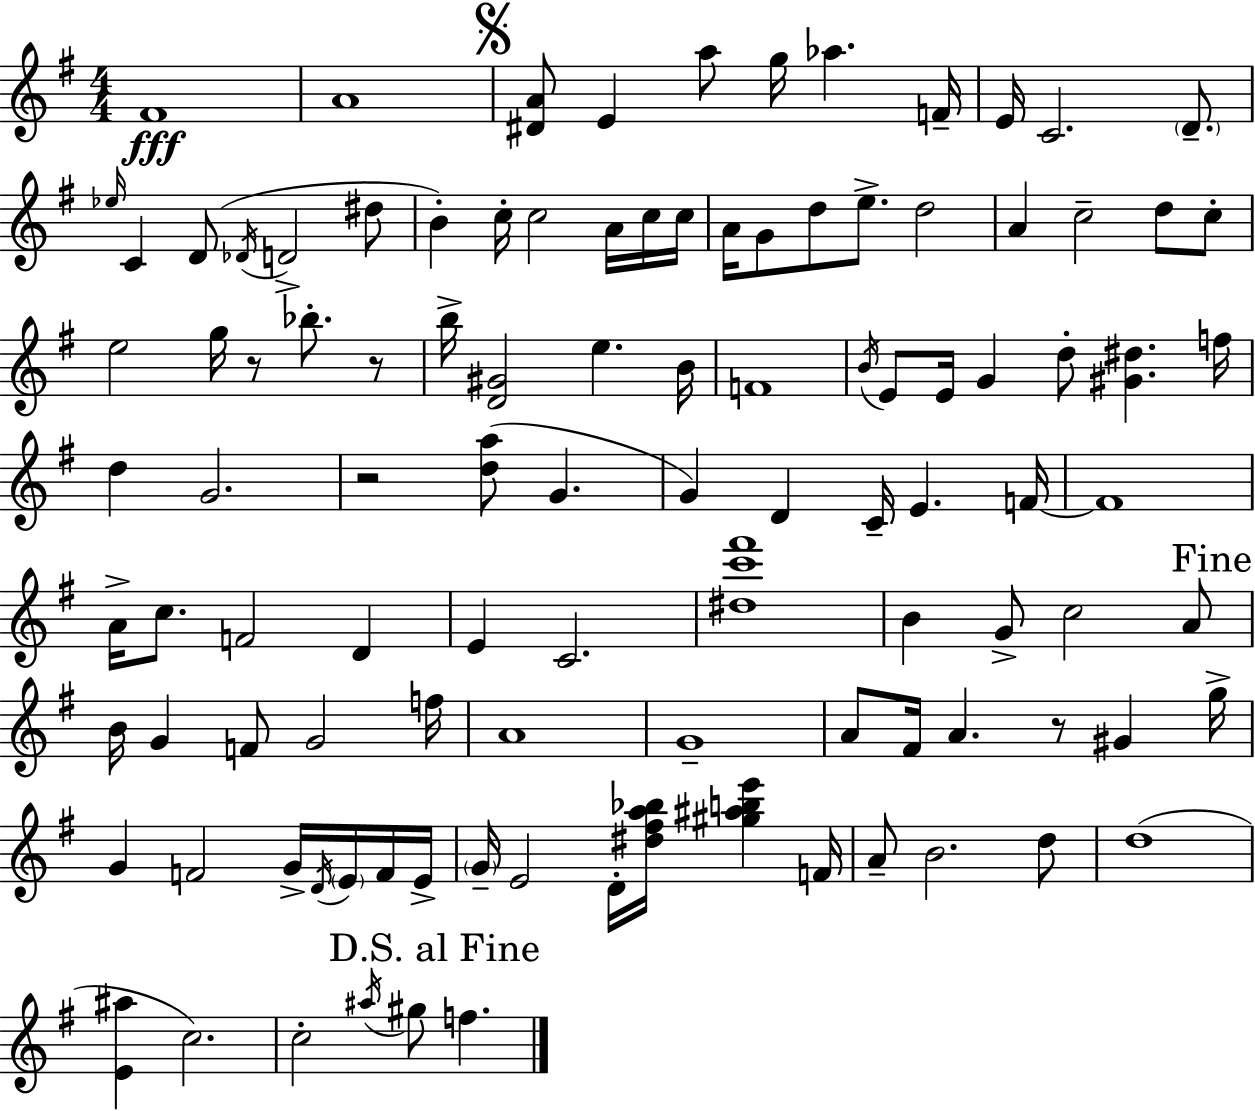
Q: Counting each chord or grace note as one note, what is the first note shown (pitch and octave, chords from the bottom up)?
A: F#4